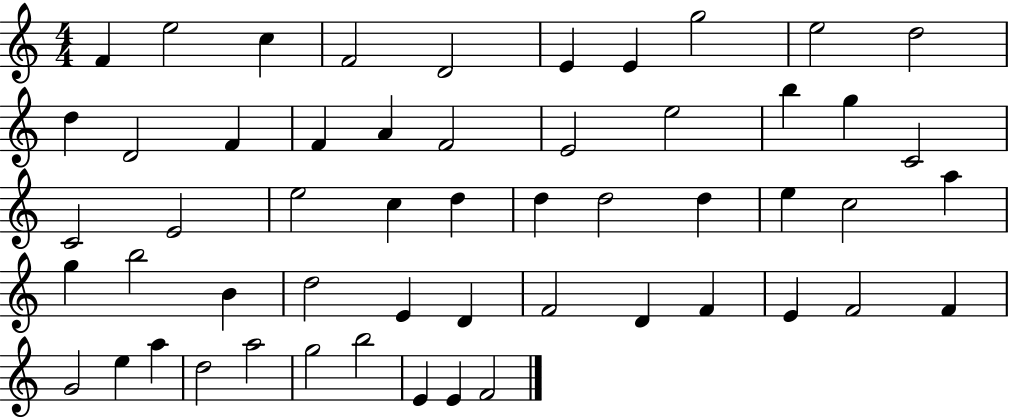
{
  \clef treble
  \numericTimeSignature
  \time 4/4
  \key c \major
  f'4 e''2 c''4 | f'2 d'2 | e'4 e'4 g''2 | e''2 d''2 | \break d''4 d'2 f'4 | f'4 a'4 f'2 | e'2 e''2 | b''4 g''4 c'2 | \break c'2 e'2 | e''2 c''4 d''4 | d''4 d''2 d''4 | e''4 c''2 a''4 | \break g''4 b''2 b'4 | d''2 e'4 d'4 | f'2 d'4 f'4 | e'4 f'2 f'4 | \break g'2 e''4 a''4 | d''2 a''2 | g''2 b''2 | e'4 e'4 f'2 | \break \bar "|."
}